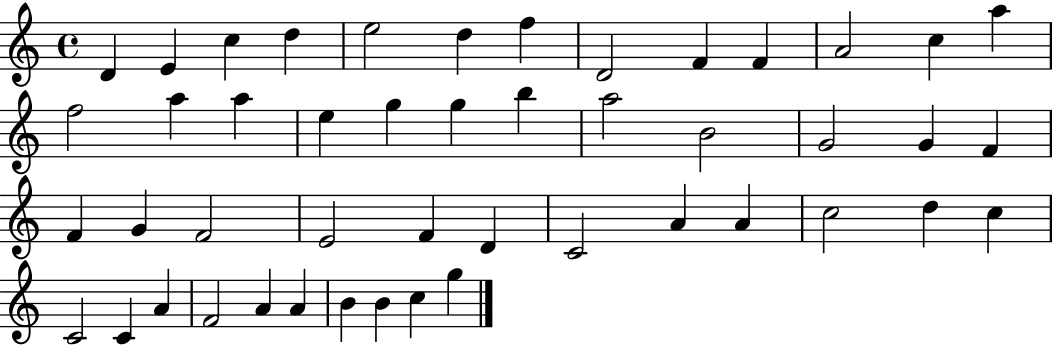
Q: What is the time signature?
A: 4/4